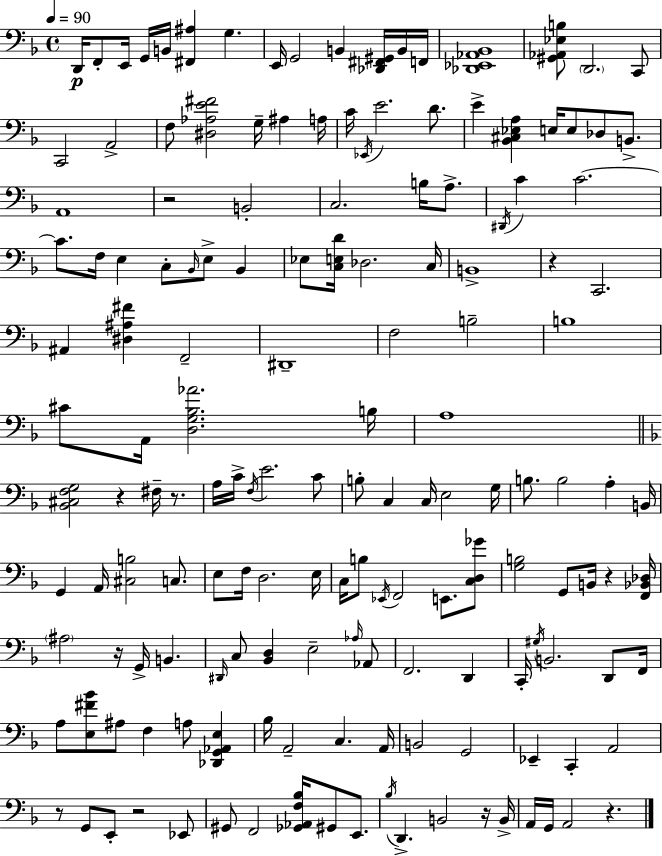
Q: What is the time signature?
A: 4/4